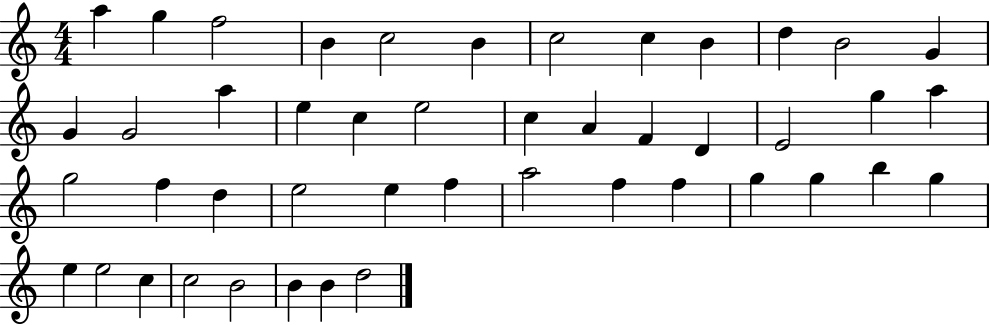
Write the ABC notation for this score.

X:1
T:
M:4/4
L:1/8
K:C
a2 g2 f4 | B2 c4 B2 | c4 c2 B2 | d2 B4 G2 |
G2 G4 a2 | e2 c2 e4 | c2 A2 F2 D2 | E4 g2 a2 |
g4 f2 d2 | e4 e2 f2 | a4 f2 f2 | g2 g2 b2 g2 |
e2 e4 c2 | c4 B4 | B2 B2 d4 |]